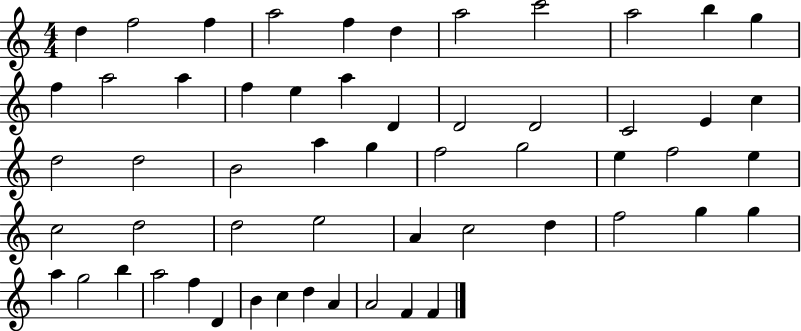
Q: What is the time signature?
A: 4/4